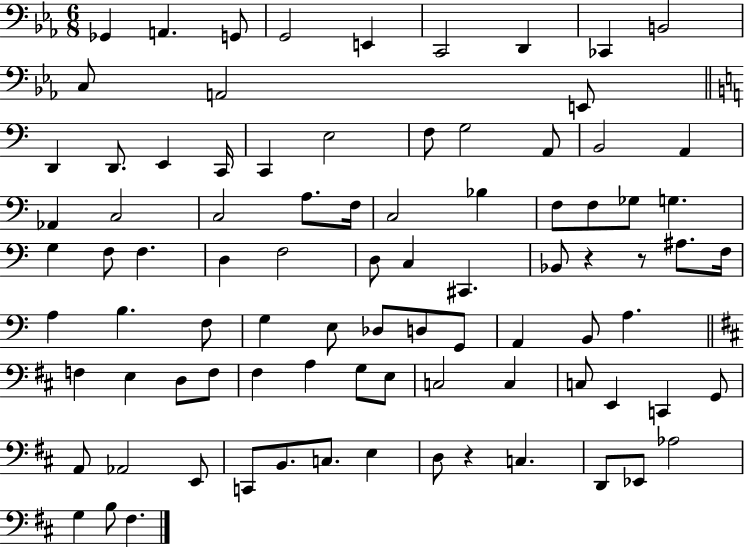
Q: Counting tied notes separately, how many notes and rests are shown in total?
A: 88